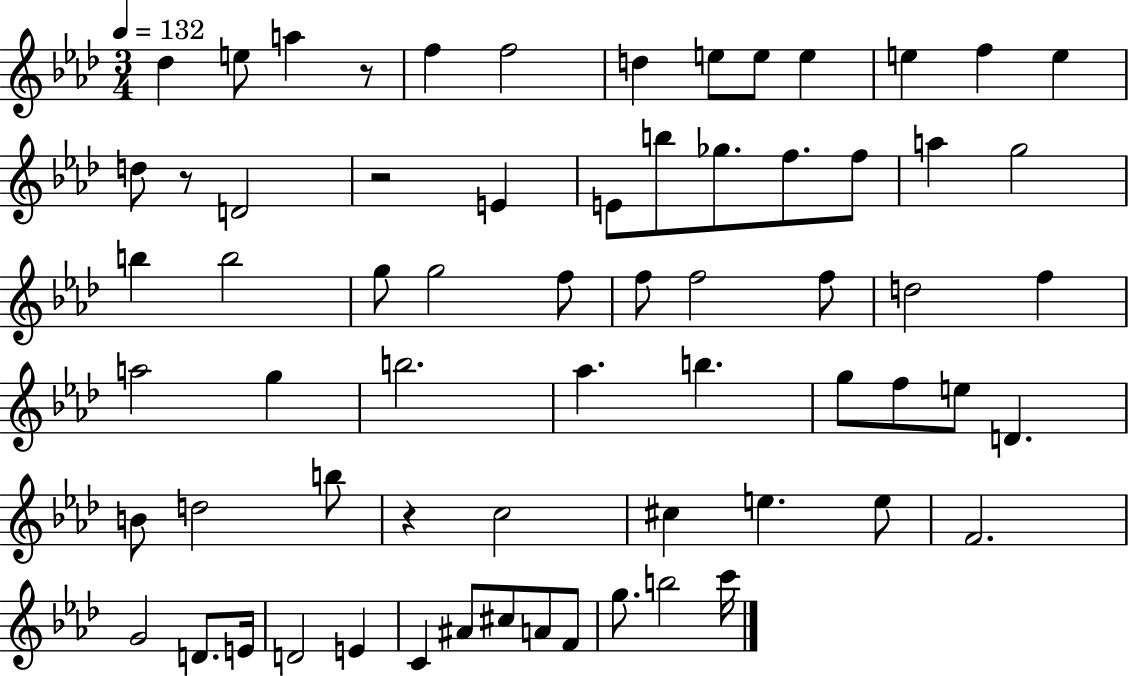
Db5/q E5/e A5/q R/e F5/q F5/h D5/q E5/e E5/e E5/q E5/q F5/q E5/q D5/e R/e D4/h R/h E4/q E4/e B5/e Gb5/e. F5/e. F5/e A5/q G5/h B5/q B5/h G5/e G5/h F5/e F5/e F5/h F5/e D5/h F5/q A5/h G5/q B5/h. Ab5/q. B5/q. G5/e F5/e E5/e D4/q. B4/e D5/h B5/e R/q C5/h C#5/q E5/q. E5/e F4/h. G4/h D4/e. E4/s D4/h E4/q C4/q A#4/e C#5/e A4/e F4/e G5/e. B5/h C6/s